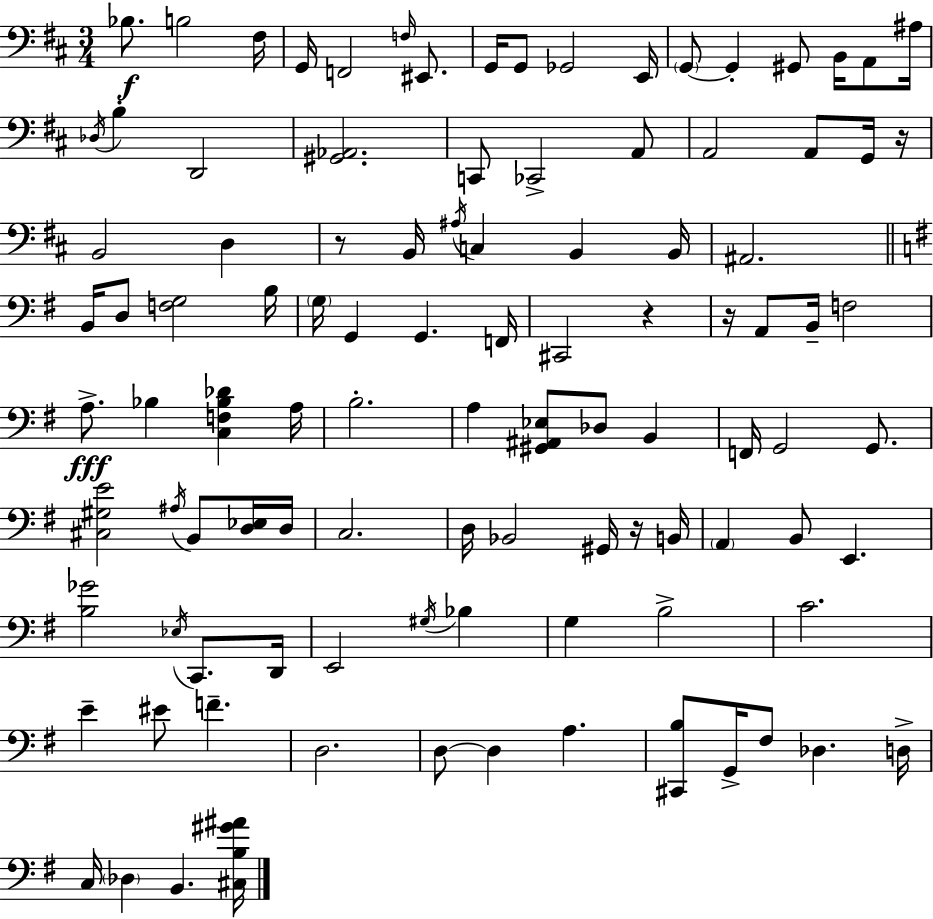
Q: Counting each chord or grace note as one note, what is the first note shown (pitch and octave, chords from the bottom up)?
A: Bb3